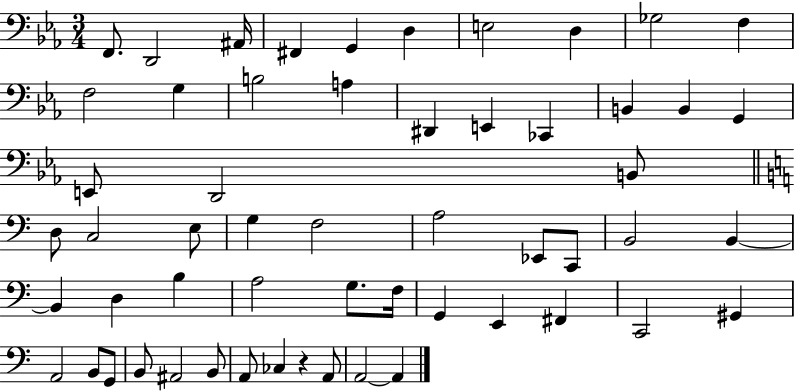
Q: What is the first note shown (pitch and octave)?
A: F2